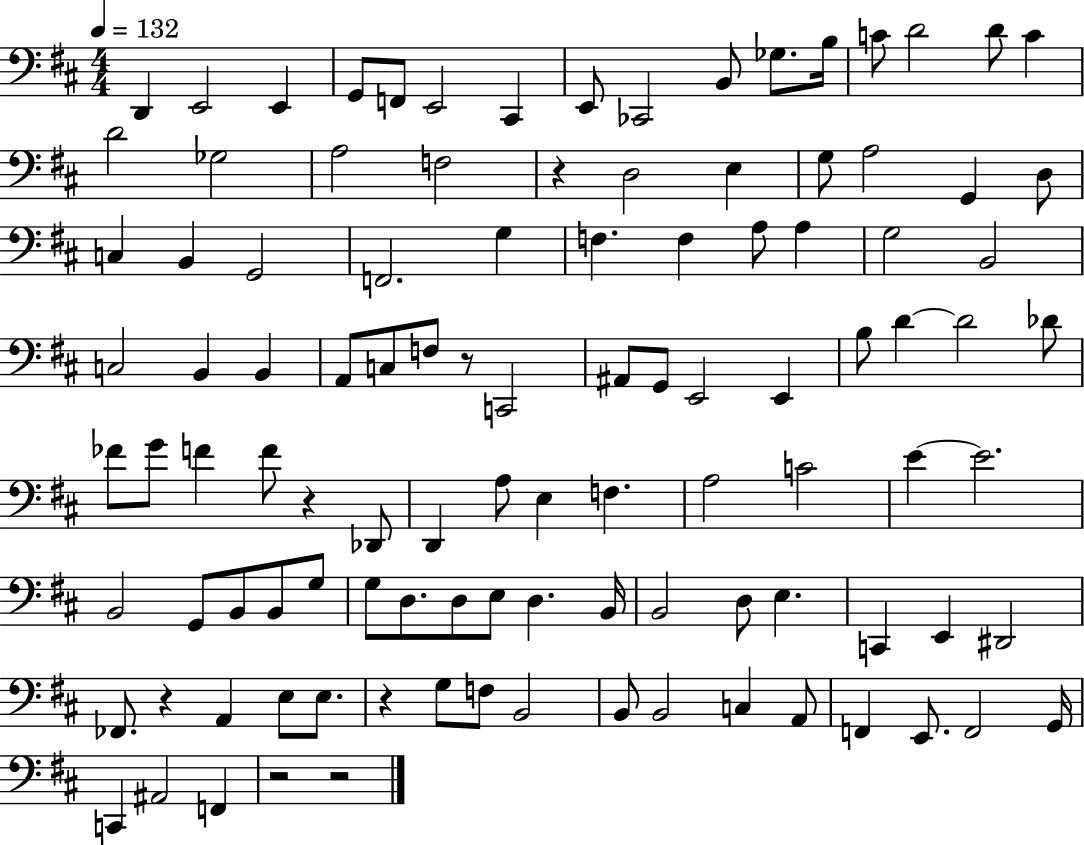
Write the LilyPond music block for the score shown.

{
  \clef bass
  \numericTimeSignature
  \time 4/4
  \key d \major
  \tempo 4 = 132
  d,4 e,2 e,4 | g,8 f,8 e,2 cis,4 | e,8 ces,2 b,8 ges8. b16 | c'8 d'2 d'8 c'4 | \break d'2 ges2 | a2 f2 | r4 d2 e4 | g8 a2 g,4 d8 | \break c4 b,4 g,2 | f,2. g4 | f4. f4 a8 a4 | g2 b,2 | \break c2 b,4 b,4 | a,8 c8 f8 r8 c,2 | ais,8 g,8 e,2 e,4 | b8 d'4~ d'2 des'8 | \break fes'8 g'8 f'4 f'8 r4 des,8 | d,4 a8 e4 f4. | a2 c'2 | e'4~ e'2. | \break b,2 g,8 b,8 b,8 g8 | g8 d8. d8 e8 d4. b,16 | b,2 d8 e4. | c,4 e,4 dis,2 | \break fes,8. r4 a,4 e8 e8. | r4 g8 f8 b,2 | b,8 b,2 c4 a,8 | f,4 e,8. f,2 g,16 | \break c,4 ais,2 f,4 | r2 r2 | \bar "|."
}